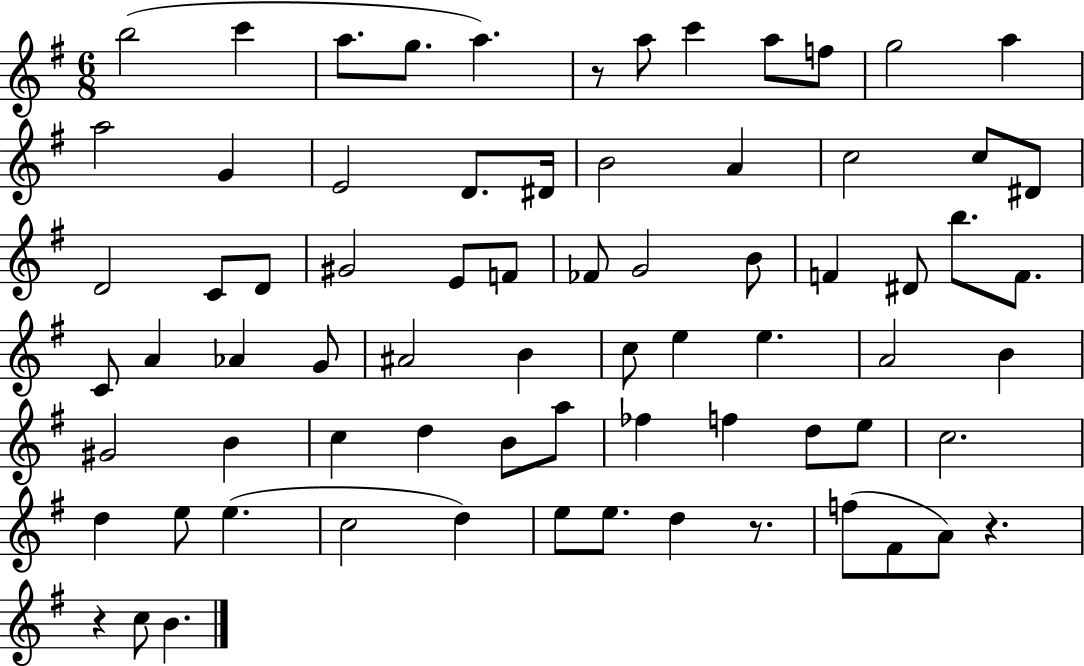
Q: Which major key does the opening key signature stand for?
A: G major